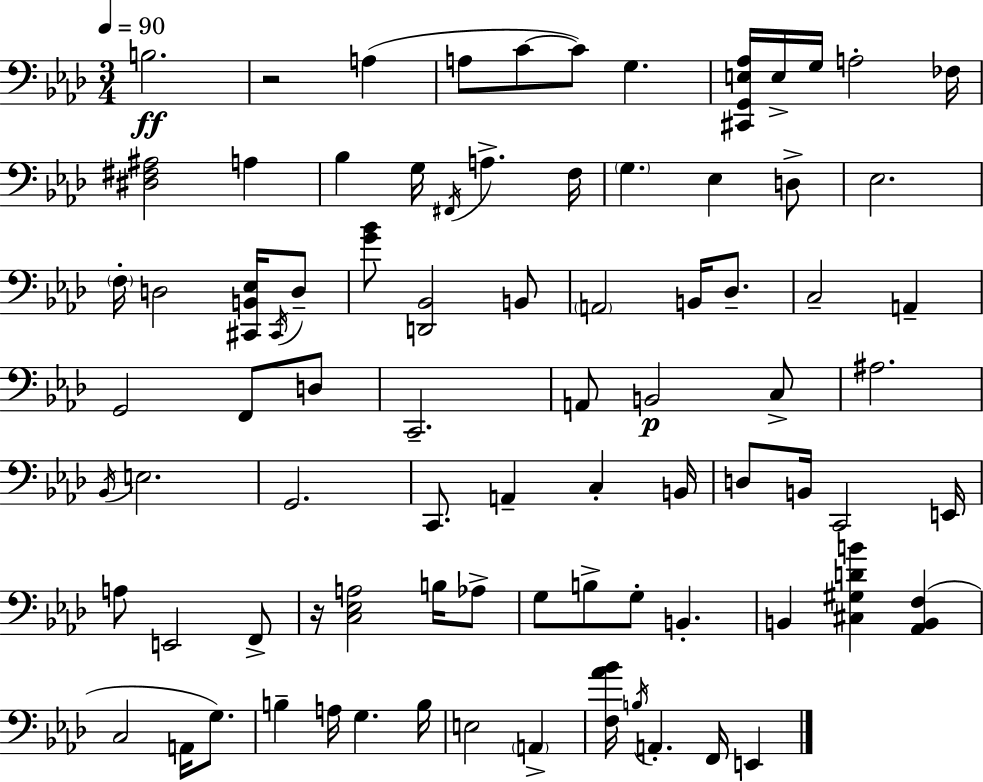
B3/h. R/h A3/q A3/e C4/e C4/e G3/q. [C#2,G2,E3,Ab3]/s E3/s G3/s A3/h Fb3/s [D#3,F#3,A#3]/h A3/q Bb3/q G3/s {F#2/s} A3/q. F3/s G3/q. Eb3/q D3/e Eb3/h. F3/s D3/h [C#2,B2,Eb3]/s {C#2/s} D3/e [G4,Bb4]/e [D2,Bb2]/h B2/e A2/h B2/s Db3/e. C3/h A2/q G2/h F2/e D3/e C2/h. A2/e B2/h C3/e A#3/h. {Bb2/s} E3/h. G2/h. C2/e. A2/q C3/q B2/s D3/e B2/s C2/h E2/s A3/e E2/h F2/e R/s [C3,Eb3,A3]/h B3/s Ab3/e G3/e B3/e G3/e B2/q. B2/q [C#3,G#3,D4,B4]/q [Ab2,B2,F3]/q C3/h A2/s G3/e. B3/q A3/s G3/q. B3/s E3/h A2/q [F3,Ab4,Bb4]/s {B3/s} A2/q. F2/s E2/q